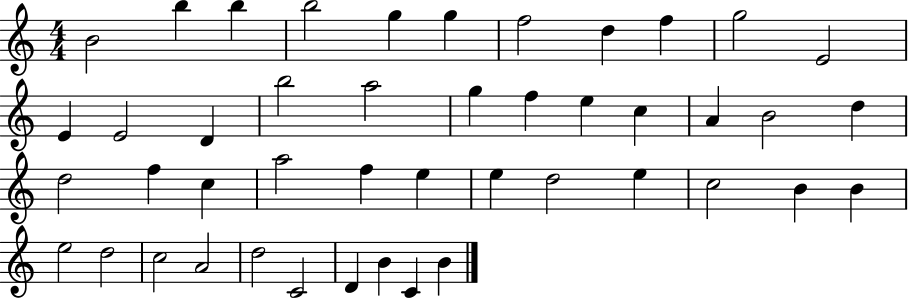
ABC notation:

X:1
T:
M:4/4
L:1/8
K:C
B4 b2 b2 | b4 g2 g2 | f4 d2 f2 | g4 E4 |
E2 E4 D2 | b4 a4 | g2 f2 e2 c2 | A2 B4 d2 |
d4 f2 c2 | a4 f2 e2 | e2 d4 e2 | c4 B2 B2 |
e4 d4 | c4 A4 | d4 C4 | D2 B2 C2 B2 |]